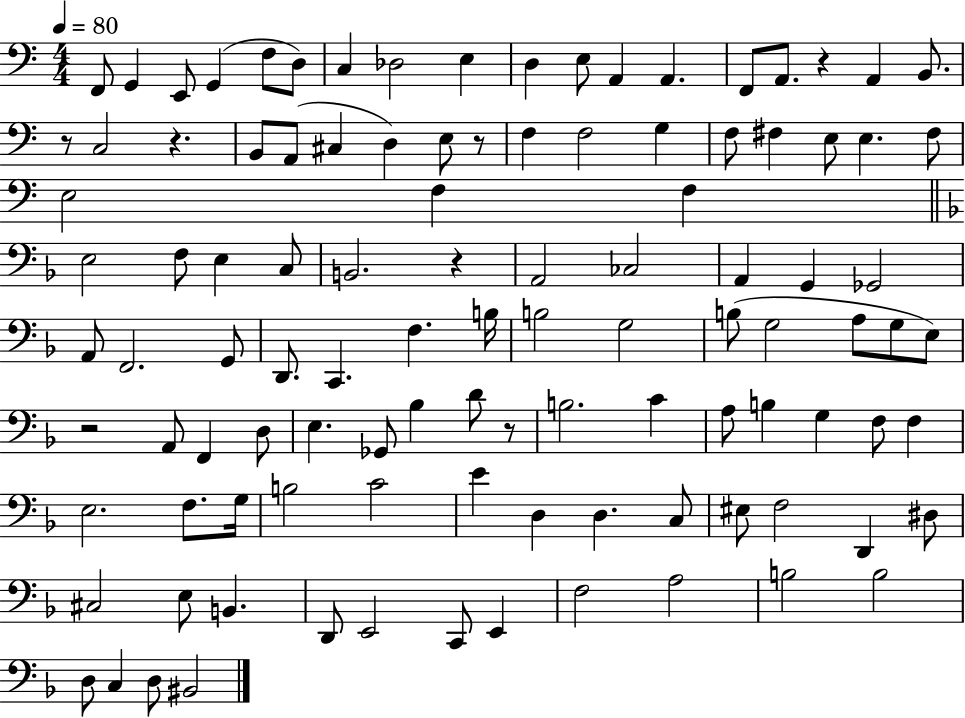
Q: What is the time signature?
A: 4/4